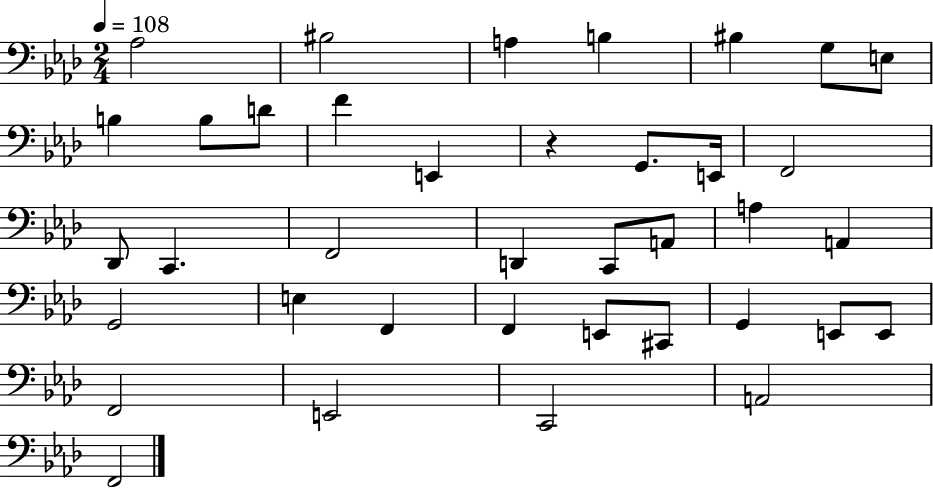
Ab3/h B#3/h A3/q B3/q B#3/q G3/e E3/e B3/q B3/e D4/e F4/q E2/q R/q G2/e. E2/s F2/h Db2/e C2/q. F2/h D2/q C2/e A2/e A3/q A2/q G2/h E3/q F2/q F2/q E2/e C#2/e G2/q E2/e E2/e F2/h E2/h C2/h A2/h F2/h